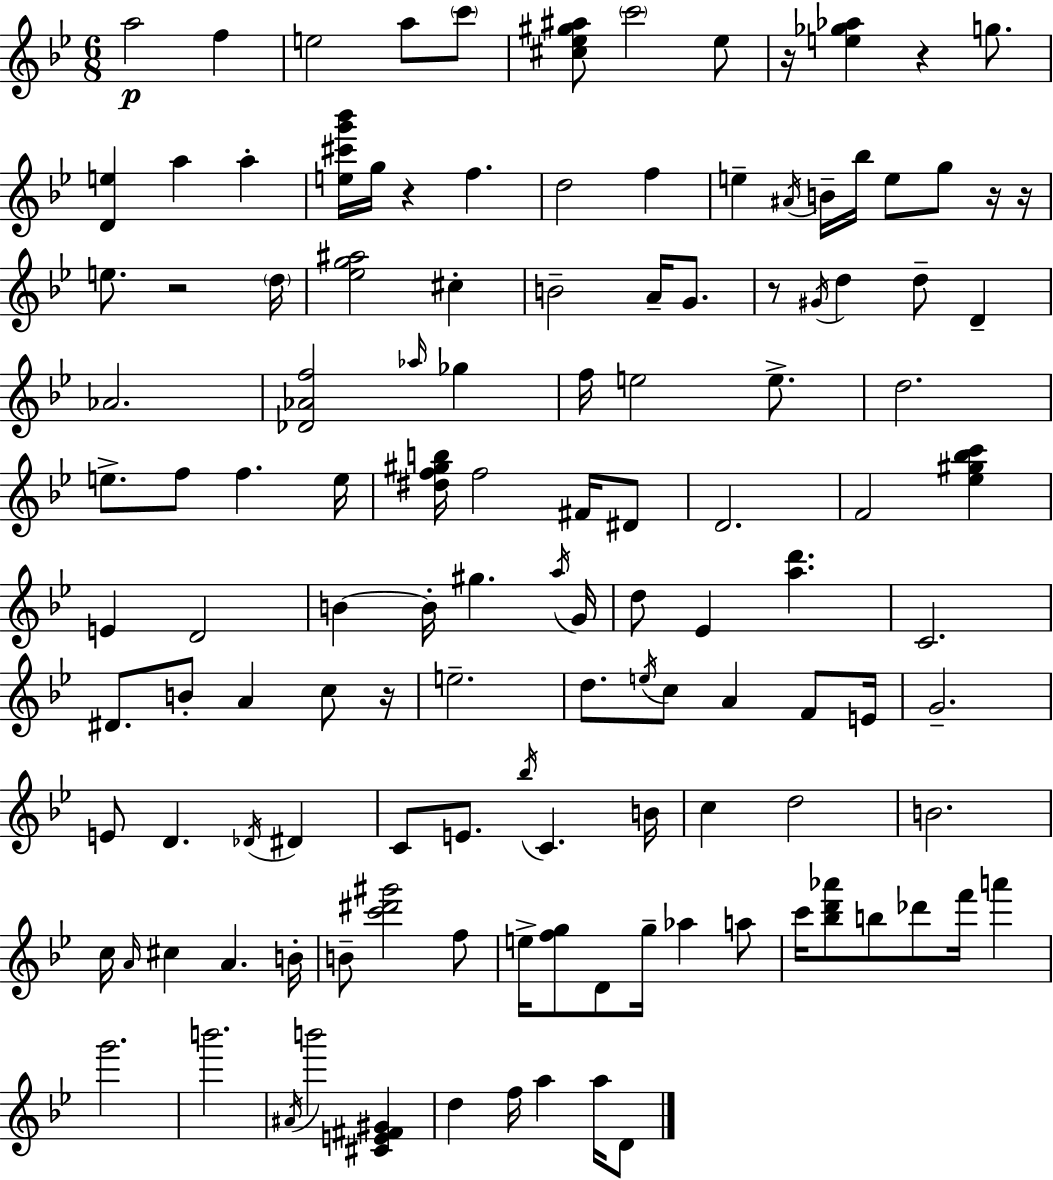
A5/h F5/q E5/h A5/e C6/e [C#5,Eb5,G#5,A#5]/e C6/h Eb5/e R/s [E5,Gb5,Ab5]/q R/q G5/e. [D4,E5]/q A5/q A5/q [E5,C#6,G6,Bb6]/s G5/s R/q F5/q. D5/h F5/q E5/q {A#4/s} B4/s Bb5/s E5/e G5/e R/s R/s E5/e. R/h D5/s [Eb5,G5,A#5]/h C#5/q B4/h A4/s G4/e. R/e {G#4/s} D5/q D5/e D4/q Ab4/h. [Db4,Ab4,F5]/h {Ab5/s} Gb5/q F5/s E5/h E5/e. D5/h. E5/e. F5/e F5/q. E5/s [D#5,F5,G#5,B5]/s F5/h F#4/s D#4/e D4/h. F4/h [Eb5,G#5,Bb5,C6]/q E4/q D4/h B4/q B4/s G#5/q. {A5/s} G4/s D5/e Eb4/q [A5,D6]/q. C4/h. D#4/e. B4/e A4/q C5/e R/s E5/h. D5/e. {E5/s} C5/e A4/q F4/e E4/s G4/h. E4/e D4/q. {Db4/s} D#4/q C4/e E4/e. {Bb5/s} C4/q. B4/s C5/q D5/h B4/h. C5/s {A4/s} C#5/q A4/q. B4/s B4/e [C6,D#6,G#6]/h F5/e E5/s [F5,G5]/e D4/e G5/s Ab5/q A5/e C6/s [Bb5,D6,Ab6]/e B5/e Db6/e F6/s A6/q G6/h. B6/h. {A#4/s} B6/h [C#4,E4,F#4,G#4]/q D5/q F5/s A5/q A5/s D4/e